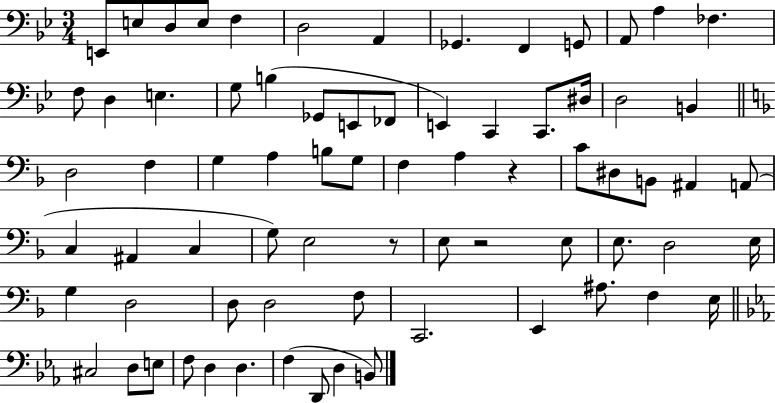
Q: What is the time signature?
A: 3/4